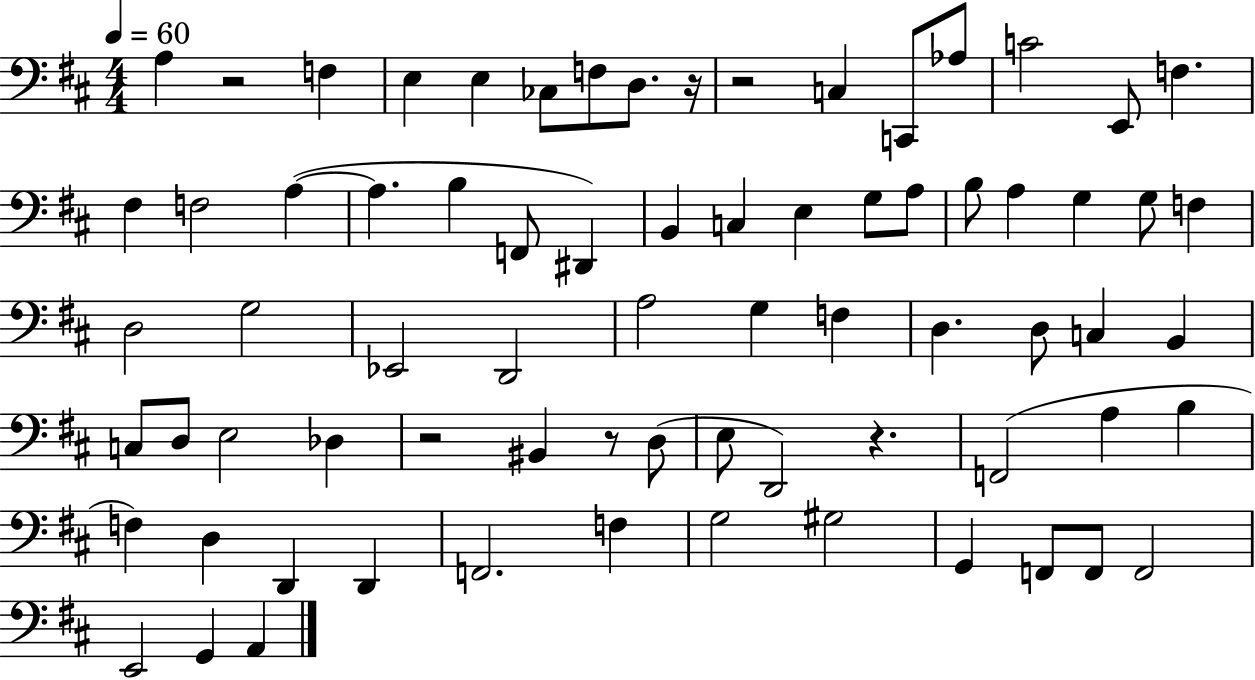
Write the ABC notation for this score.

X:1
T:
M:4/4
L:1/8
Q:1/4=60
K:D clef=bass
A,2 z4 =F,2 | E,2 E,2 _C, =F, D,3/2 z/2 | z4 =C,2 =C,, _A, | =C4 E,, =F,3 |
F,2 =F,4 (A,2- | A,3 B,2 =F,, ^D,,2) | B,,2 =C,2 E,2 G, A, | B, A,2 G,2 G, =F,2 |
D,4 G,4 | _E,,4 D,,4 | A,4 G,2 =F,2 | D,3 D, =C,2 B,,2 |
=C, D, E,4 _D,2 | z4 ^B,,2 z (D, | E, D,,4) z3 | (=F,,4 A,2 B,2 |
=F,2) D,2 D,,2 D,,2 | =F,,6 =F,2 | G,4 ^G,4 | G,,2 =F,, =F,, =F,,4 |
E,,4 G,,2 A,,2 |]